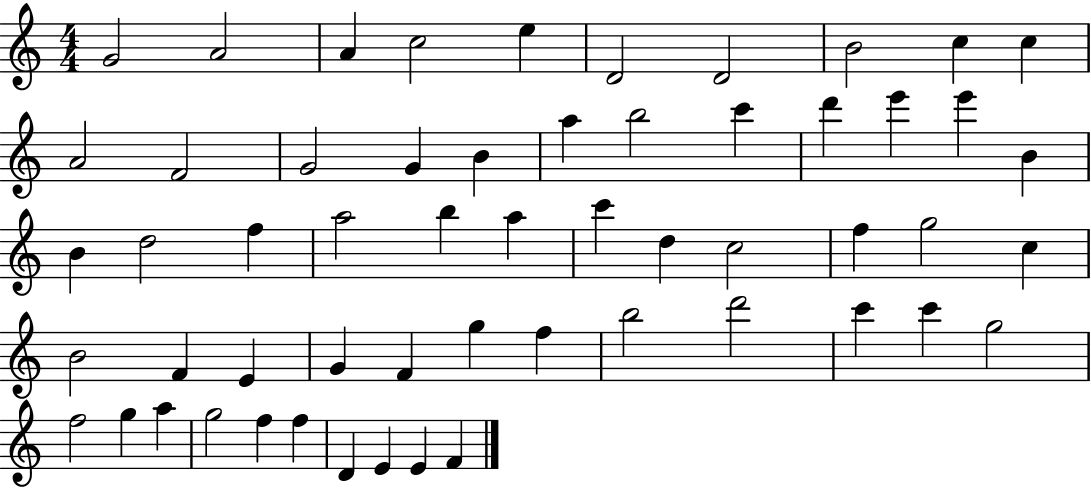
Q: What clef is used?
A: treble